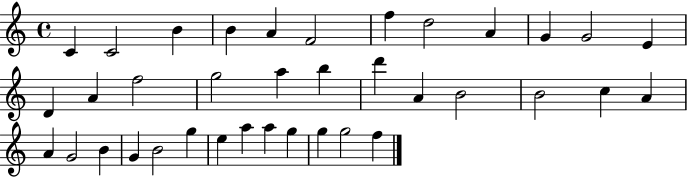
X:1
T:
M:C
L:1/8
K:C
C2 C4 B2 | B2 A2 F4 | f2 d4 A2 | G2 G4 E2 |
D2 A2 f4 | g4 a2 b2 | d'2 A2 B4 | B4 c2 A2 |
A2 G4 B2 | G2 B4 g2 | e2 a2 a2 g2 | g2 g4 f2 |]